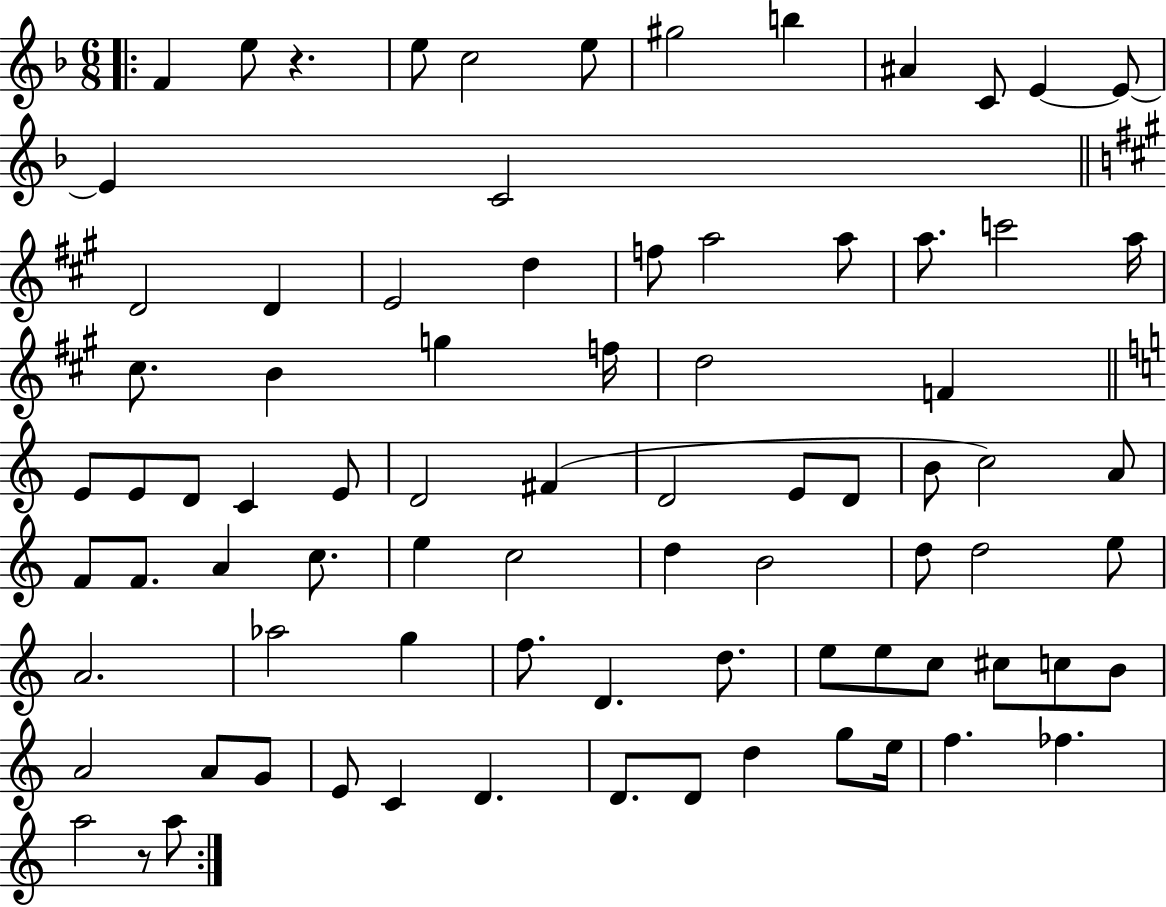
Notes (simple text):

F4/q E5/e R/q. E5/e C5/h E5/e G#5/h B5/q A#4/q C4/e E4/q E4/e E4/q C4/h D4/h D4/q E4/h D5/q F5/e A5/h A5/e A5/e. C6/h A5/s C#5/e. B4/q G5/q F5/s D5/h F4/q E4/e E4/e D4/e C4/q E4/e D4/h F#4/q D4/h E4/e D4/e B4/e C5/h A4/e F4/e F4/e. A4/q C5/e. E5/q C5/h D5/q B4/h D5/e D5/h E5/e A4/h. Ab5/h G5/q F5/e. D4/q. D5/e. E5/e E5/e C5/e C#5/e C5/e B4/e A4/h A4/e G4/e E4/e C4/q D4/q. D4/e. D4/e D5/q G5/e E5/s F5/q. Fb5/q. A5/h R/e A5/e